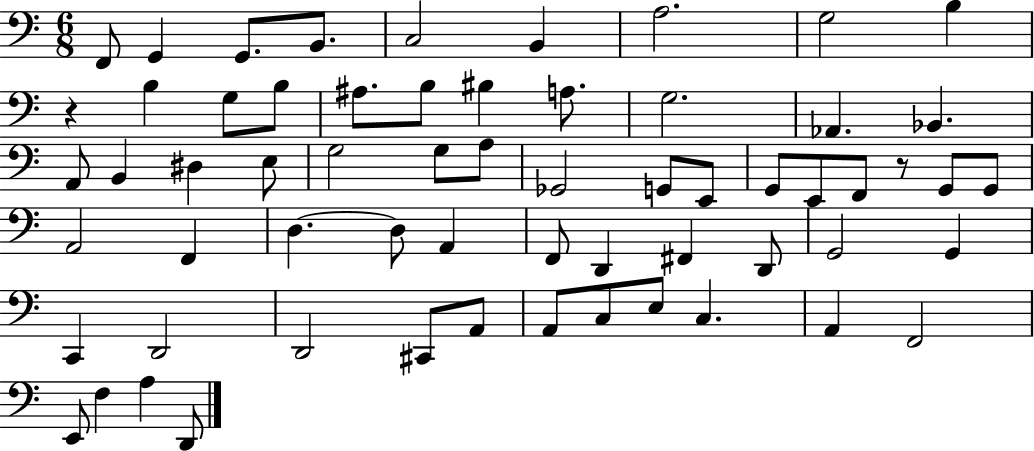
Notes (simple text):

F2/e G2/q G2/e. B2/e. C3/h B2/q A3/h. G3/h B3/q R/q B3/q G3/e B3/e A#3/e. B3/e B#3/q A3/e. G3/h. Ab2/q. Bb2/q. A2/e B2/q D#3/q E3/e G3/h G3/e A3/e Gb2/h G2/e E2/e G2/e E2/e F2/e R/e G2/e G2/e A2/h F2/q D3/q. D3/e A2/q F2/e D2/q F#2/q D2/e G2/h G2/q C2/q D2/h D2/h C#2/e A2/e A2/e C3/e E3/e C3/q. A2/q F2/h E2/e F3/q A3/q D2/e